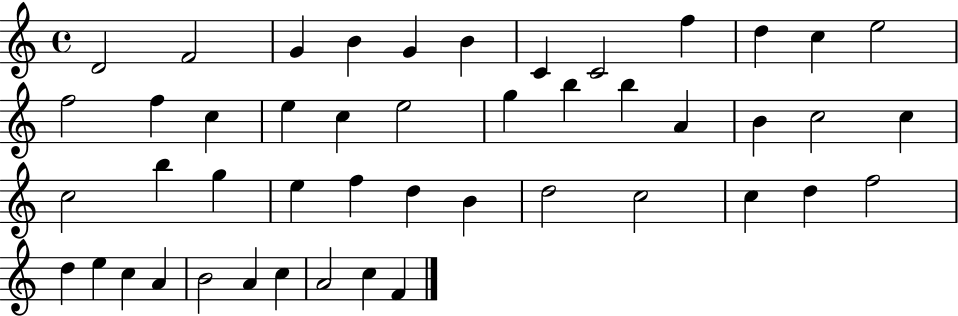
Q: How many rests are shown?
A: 0